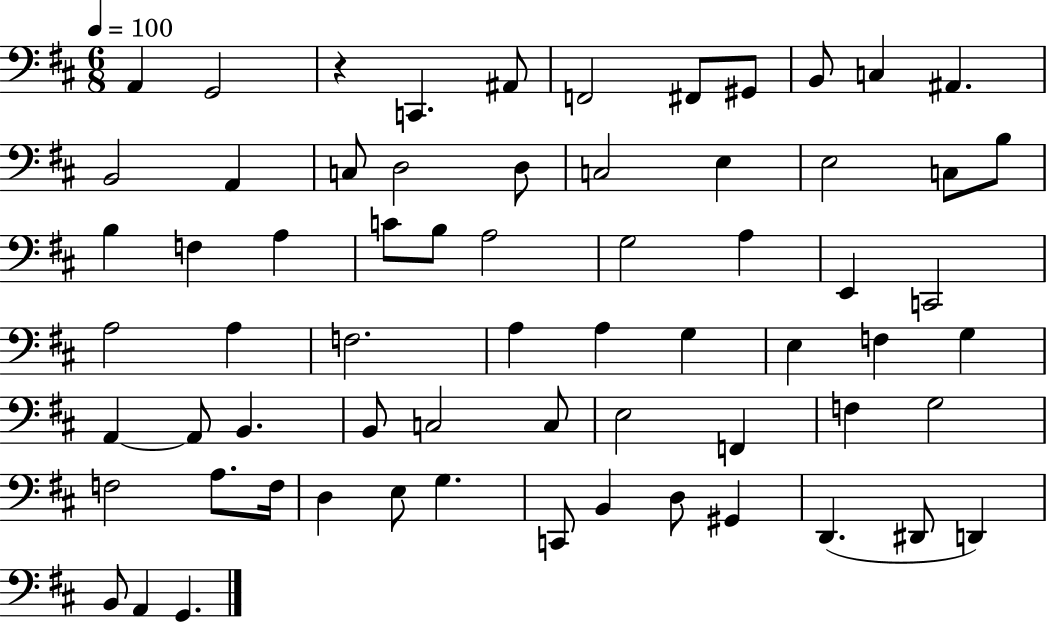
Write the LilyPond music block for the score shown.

{
  \clef bass
  \numericTimeSignature
  \time 6/8
  \key d \major
  \tempo 4 = 100
  a,4 g,2 | r4 c,4. ais,8 | f,2 fis,8 gis,8 | b,8 c4 ais,4. | \break b,2 a,4 | c8 d2 d8 | c2 e4 | e2 c8 b8 | \break b4 f4 a4 | c'8 b8 a2 | g2 a4 | e,4 c,2 | \break a2 a4 | f2. | a4 a4 g4 | e4 f4 g4 | \break a,4~ a,8 b,4. | b,8 c2 c8 | e2 f,4 | f4 g2 | \break f2 a8. f16 | d4 e8 g4. | c,8 b,4 d8 gis,4 | d,4.( dis,8 d,4) | \break b,8 a,4 g,4. | \bar "|."
}